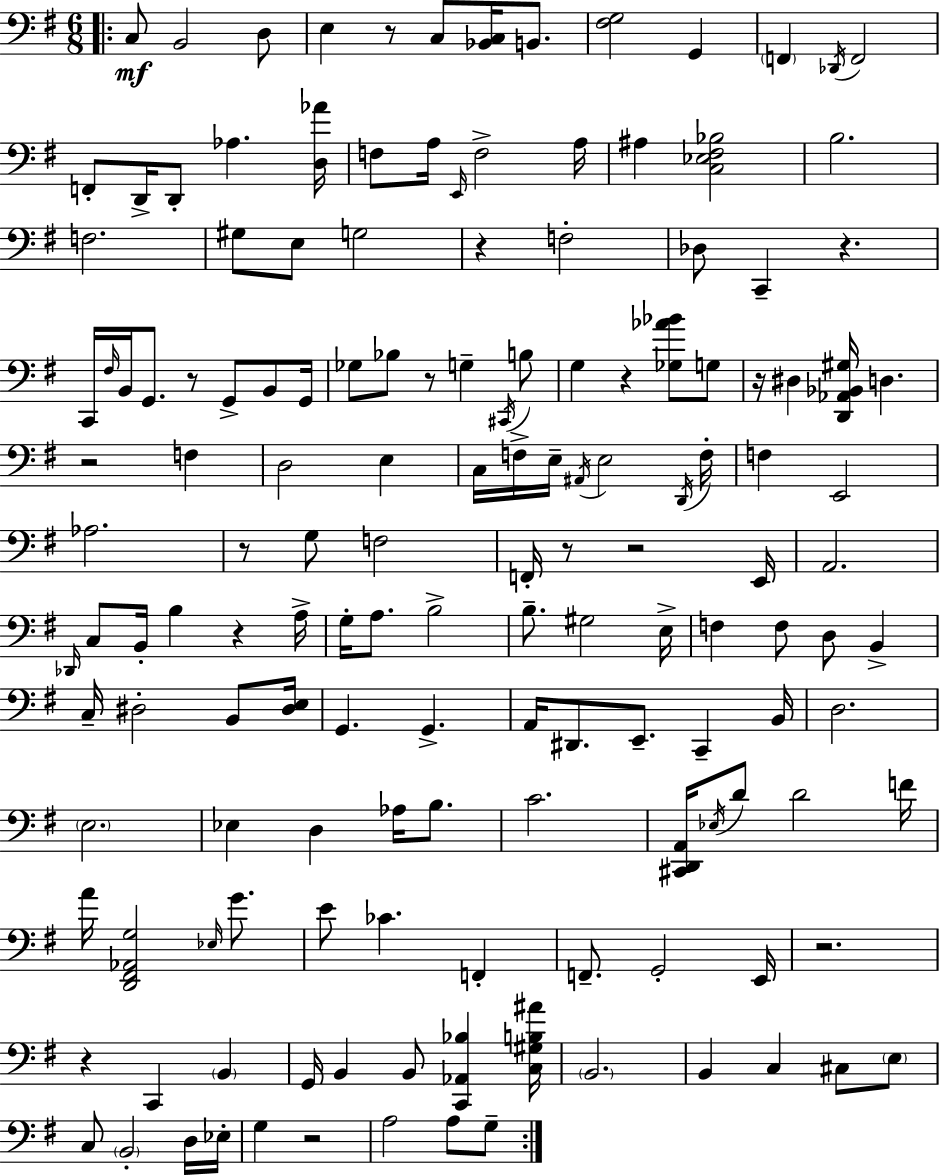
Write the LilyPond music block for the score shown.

{
  \clef bass
  \numericTimeSignature
  \time 6/8
  \key e \minor
  \repeat volta 2 { \bar ".|:" c8\mf b,2 d8 | e4 r8 c8 <bes, c>16 b,8. | <fis g>2 g,4 | \parenthesize f,4 \acciaccatura { des,16 } f,2 | \break f,8-. d,16-> d,8-. aes4. <d aes'>16 | f8 a16 \grace { e,16 } f2-> a16 | ais4 <c ees fis bes>2 | b2. | \break f2. | gis8 e8 g2 | r4 f2-. | des8 c,4-- r4. | \break c,16 \grace { fis16 } b,16 g,8. r8 g,8-> b,8 g,16 | ges8 bes8 r8 g4-- \acciaccatura { cis,16 } b8 | g4 r4 <ges aes' bes'>8 g8 | r16 dis4 <d, aes, bes, gis>16 d4. | \break r2 f4 | d2 e4 | c16 f16-> e16-- \acciaccatura { ais,16 } e2 \acciaccatura { d,16 } f16-. | f4 e,2 | \break aes2. | r8 g8 f2 | f,16-. r8 r2 e,16 | a,2. | \break \grace { des,16 } c8 b,16-. b4 r4 a16-> | g16-. a8. b2-> | b8.-- gis2 e16-> | f4 f8 d8 b,4-> | \break c16-- dis2-. b,8 <dis e>16 | g,4. g,4.-> | a,16 dis,8. e,8.-- c,4-- b,16 | d2. | \break \parenthesize e2. | ees4 d4 aes16 b8. | c'2. | <cis, d, a,>16 \acciaccatura { ees16 } d'8 d'2 f'16 | \break a'16 <d, fis, aes, g>2 \grace { ees16 } g'8. | e'8 ces'4. f,4-. | f,8.-- g,2-. e,16 | r2. | \break r4 c,4 \parenthesize b,4 | g,16 b,4 b,8 <c, aes, bes>4 <c gis b ais'>16 | \parenthesize b,2. | b,4 c4 cis8 \parenthesize e8 | \break c8 \parenthesize b,2-. d16 ees16-. | g4 r2 | a2 a8 g8-- | }
}